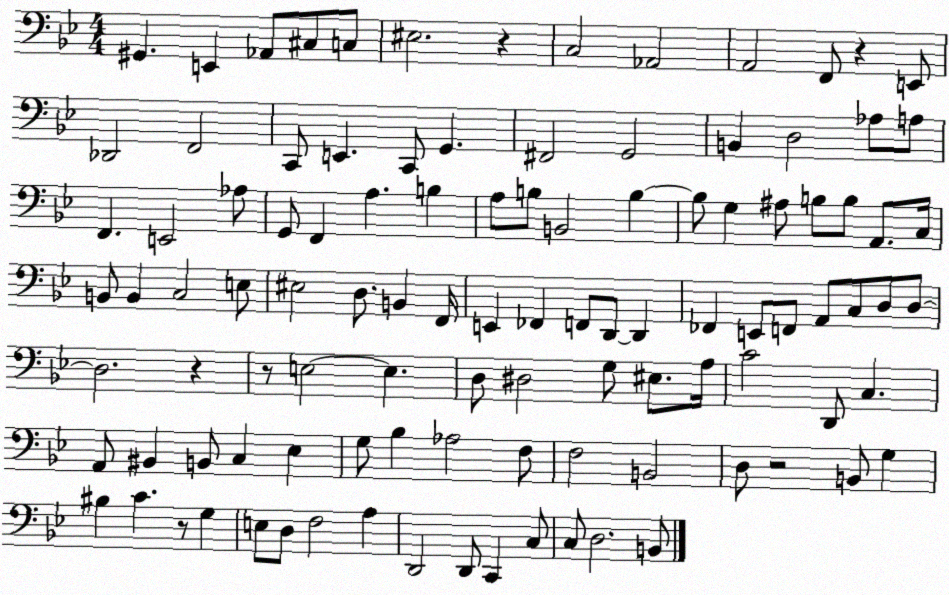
X:1
T:
M:4/4
L:1/8
K:Bb clef=bass
^G,,3 =E,,2 _A,, ^C, =C, | ^E,6 z2 | C,4 _A,,4 | A,,4 F,, z2 =E,, |
_D,,4 F,,4 | C,, =E,,3 C,, G,,3 | ^F,,4 G,,4 | =B,,2 D,4 _A, =A, |
F,,3 =E,,4 _A, | G,, F,,2 A,3 =B,2 | A, =B, =B,,4 =B,2- | =B, G,2 ^A, =B, =B, =A,,3/2 C,/2 |
=B,, =B,,2 C,4 =E, | ^E,4 D,3/2 =B,,2 F,,/2 | =E,,2 _F,,2 =F,, D,,- D,,2 | _F,,2 =E,, =F,, A,, C, D, D,- |
D,6 z2 | z =E,4- =E,3 | D, ^D,4 G, ^E,3/2 A,/2 | C4 D,, C,3 |
A,, ^B,,2 =B,, C,2 E,2 | G, B,2 _A,4 F, | F,4 =B,,4 | D, z4 =B,, G,2 |
^B,2 C3 z G,2 | =E, D, F,4 A,2 | D,,4 D,, C,,2 C, | C, D,6 =B,, |]